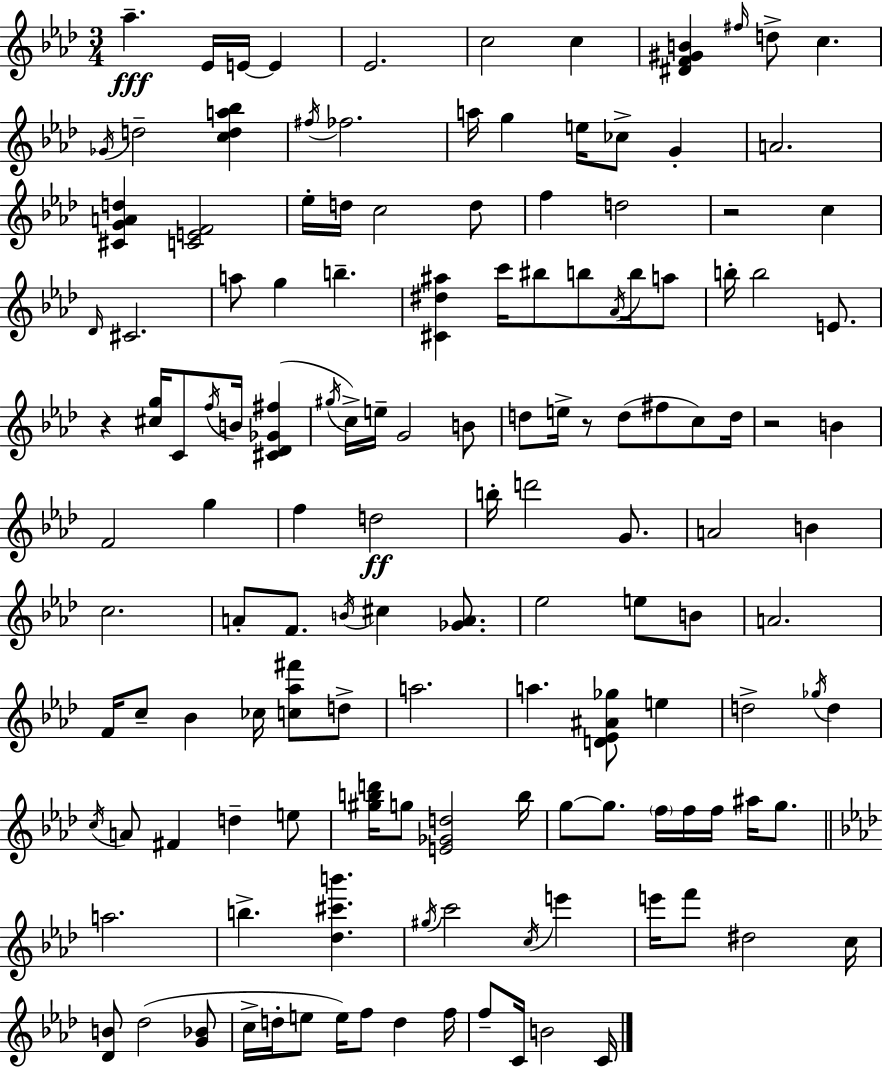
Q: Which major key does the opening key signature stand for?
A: Ab major